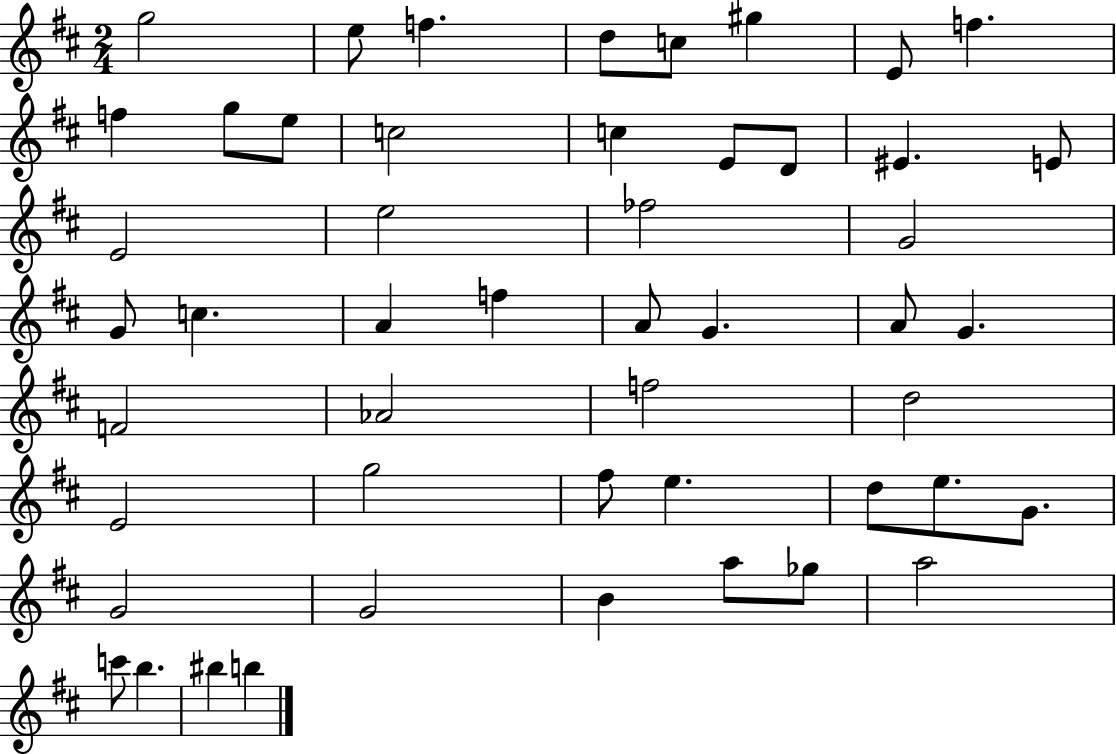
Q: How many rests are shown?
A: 0